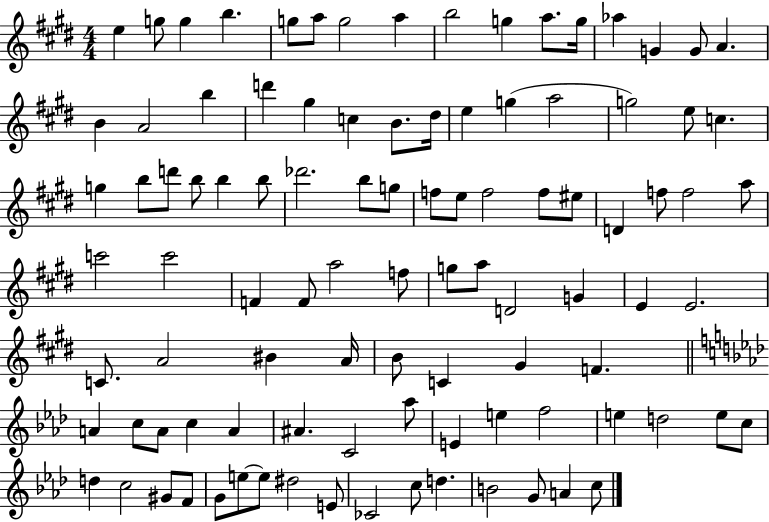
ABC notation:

X:1
T:
M:4/4
L:1/8
K:E
e2 =g =g2 b3 | =g a =g4 a2 | b4 =g2 a3/2 =g/2 | _a2 =G2 =G =A3 |
B2 A4 b2 | =d'2 g2 =c2 B3/2 ^d/2 | e2 (=g2 a4 | =g4) e =c3 |
=g2 b =d' b b2 b | _d'6 b =g | =f e =f4 =f ^e | =D2 =f =f4 a |
=c'4 =c'4 | =F2 =F a4 =f | =g a =D4 =G2 | E2 E6 |
=C3/2 A4 ^B2 A/2 | B =C2 G2 =F3 ||
K:Fm
=A2 c =A c2 =A2 | ^A3 C4 _a | =E2 =e2 f4 | =e2 =d4 =e c |
=d2 c4 ^G F | G =e- =e ^d4 =E | _C4 =c =d3 | =B4 G =A2 c |]